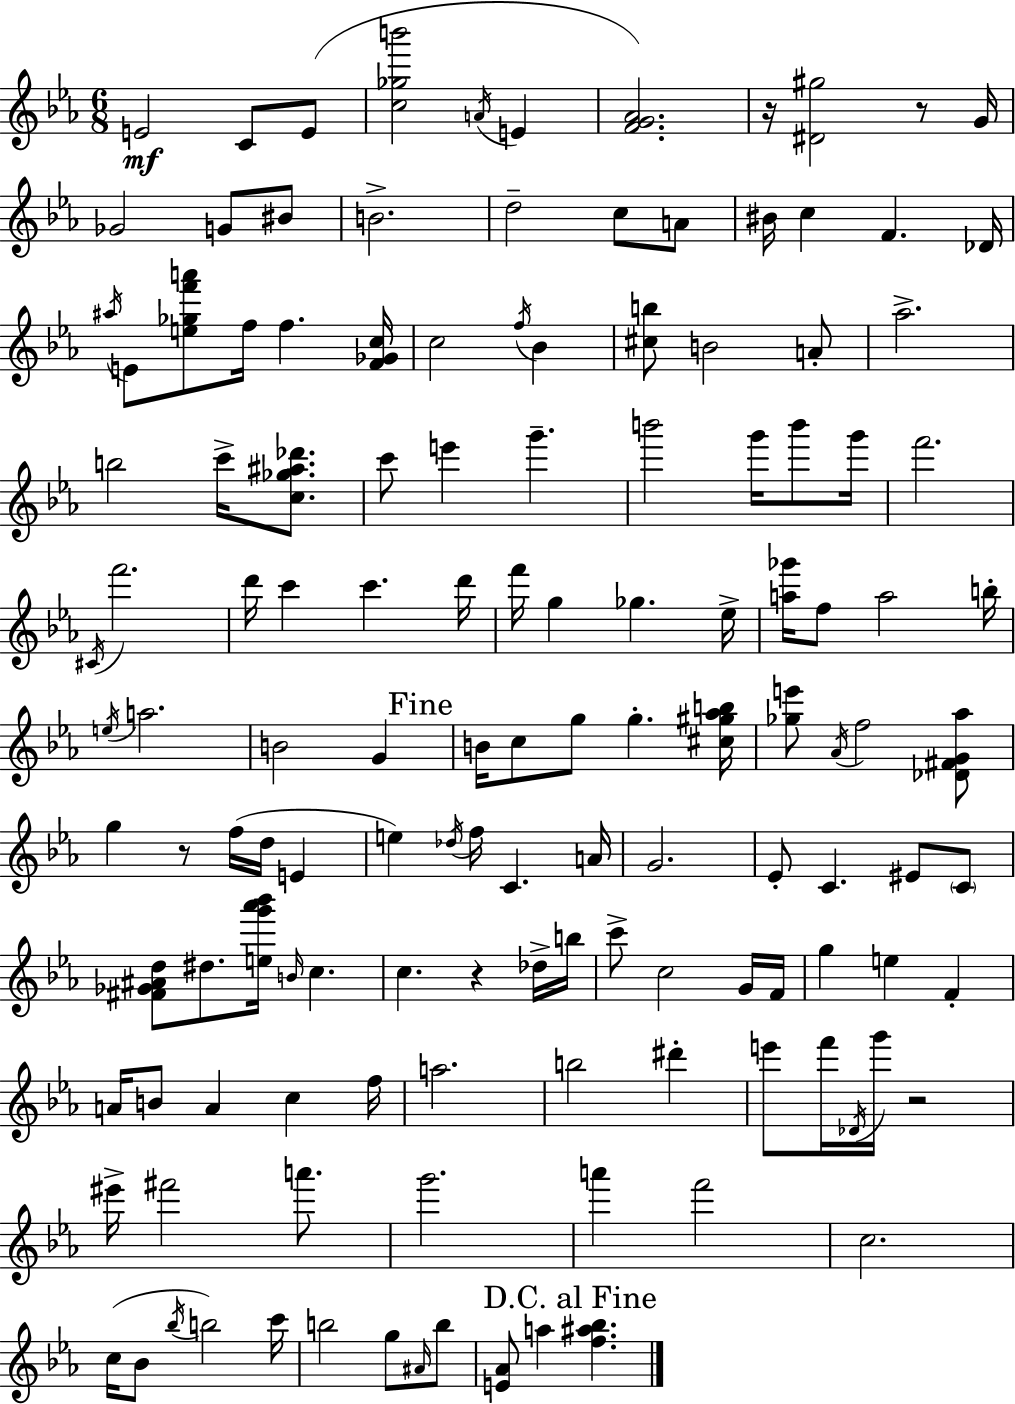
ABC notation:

X:1
T:
M:6/8
L:1/8
K:Eb
!mf!=E4 C (=E | [c_g=b']4 {/=A/2} =E2 | [FGA]6) | z/2 [^D^g]4 z =G/2 |
_G4 =G ^B | !accent!=B6 | !tenuto!d4 c =A | ^B/2 c2 F3 _D/2 |
{/^a/2} =E [=e_gf'=a'] f/2 f3 [F_Gc]/2 | c4 {/f/2} B2 | [^c=b] =B4 .=A | !accent!a6 |
=b4 !accent!c'/2 [c_g^a_d']3/2 | c' =e'2 !tenuto!g'3 | =b'4 g'/2 =b' g'/2 | f'6 |
{/^C/2} f'6 | d'/2 c'2 c'3 d'/2 | f'/2 g2 _g3 !accent!e/2 | [=a_g']/2 f =a4 .=b/2 |
{/=e/2} =a6 | =B4 G2 "^Fine"| =B/2 c g .g3 [^c^ga=b]/2 | [_g=e'] {/A/2} f4 [_D^F=Ga] |
g2 z (f/2 d/2 =E2 | =e2) {/_d/2} f/2 C3 =A/2 | G6 | .E C3 ^E C |
[^F_G^Ad] ^d3/2 [=e=g'_a'b']/2 {=B/2} c3 | c3 z2 !accent!_d/2 =b/2 | !accent!c' c4 G/2 F/2 | g2 =e2 .F2 |
=A/2 =B =A2 c2 f/2 | =a6 | =b4 .^d'2 | =e' f'/2 {/_D/2} g'/2 z4 |
!accent!^e'/2 ^f'4 =a'3/2 | g'6 | =a'2 f'4 | c6 |
(c/2 B {/b/2} =b4) c'/2 | =b4 g {^A/2} =b | [=EA] =a2 [f^ab]3 "^D.C. al Fine"|]